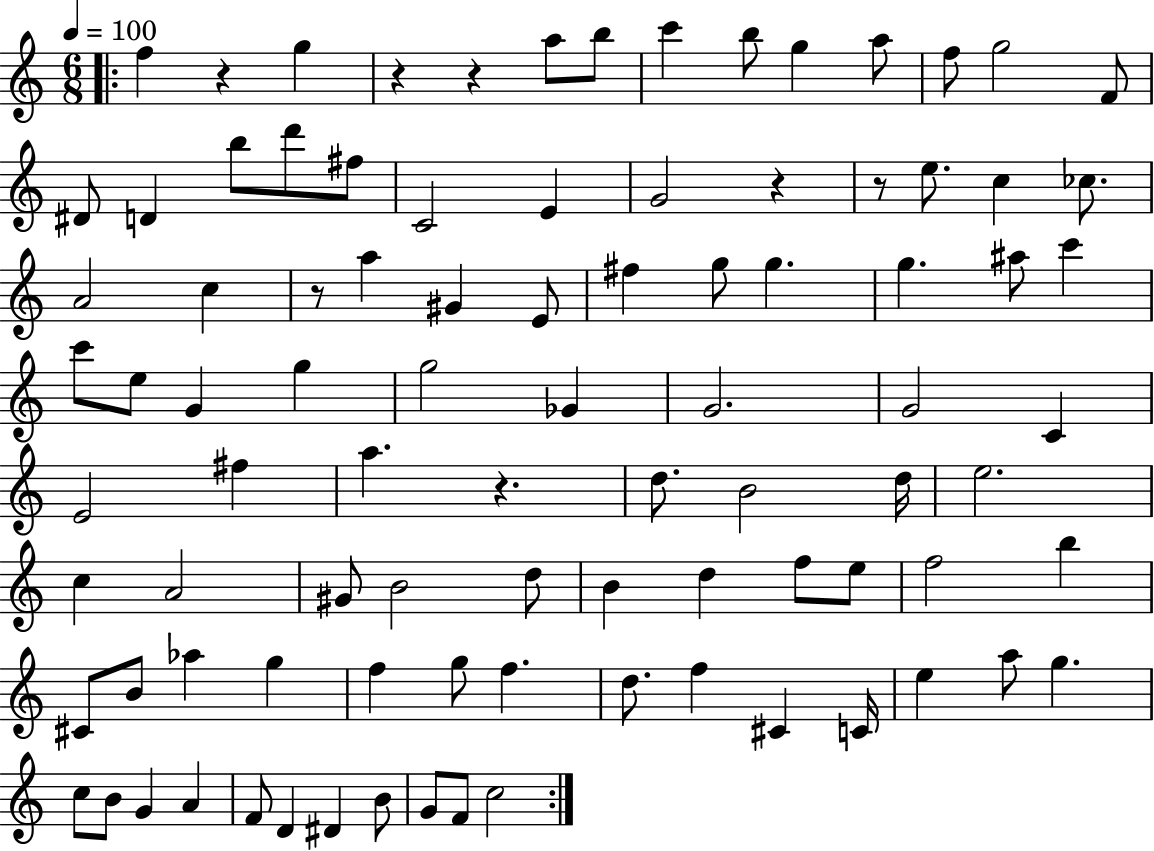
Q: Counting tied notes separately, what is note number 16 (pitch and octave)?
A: F#5